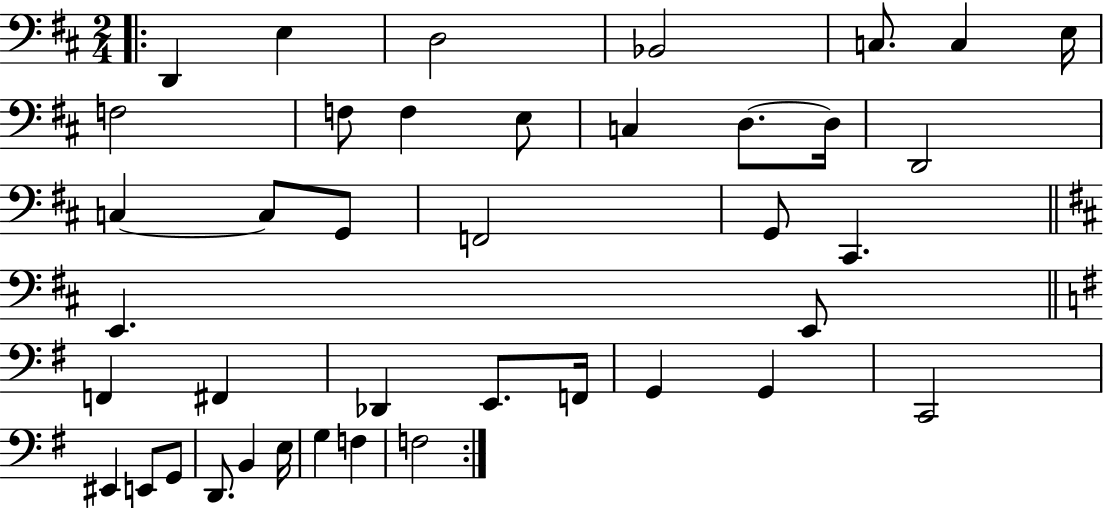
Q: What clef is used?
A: bass